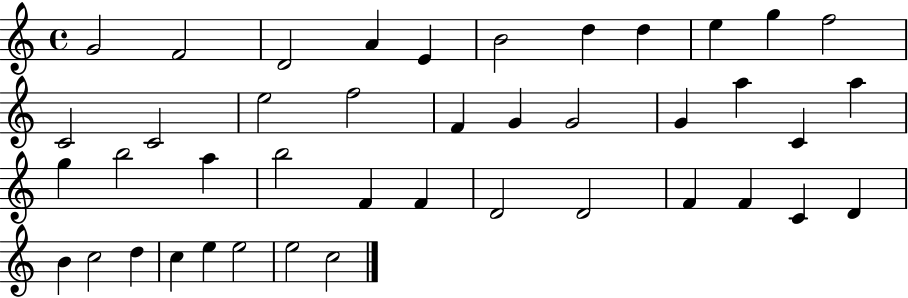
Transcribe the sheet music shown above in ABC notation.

X:1
T:
M:C
L:1/8
K:C
G4 F4 | D4 A2 E2 | B4 d2 d2 | e2 g2 f4 |
C4 C4 | e4 f4 | F2 G2 G4 | G2 a2 C2 a2 |
g2 b4 a2 | b4 F2 F2 | D4 D4 | F2 F2 C2 D2 |
B2 c4 d2 | c2 e2 e4 | e4 c4 |]